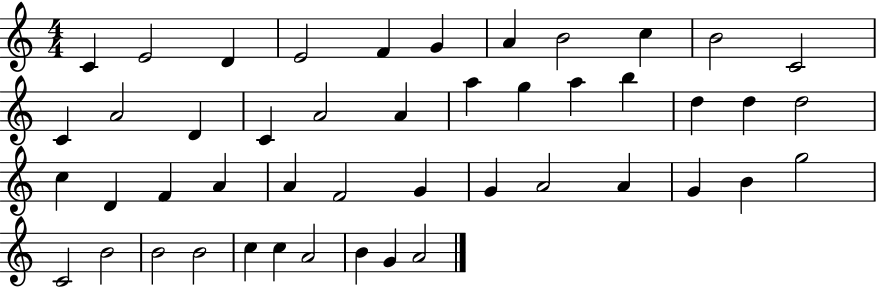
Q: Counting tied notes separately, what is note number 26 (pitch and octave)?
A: D4